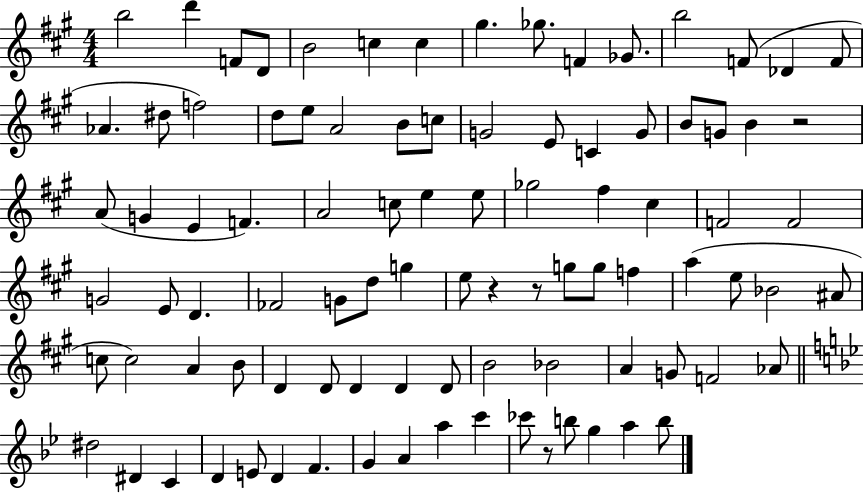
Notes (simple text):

B5/h D6/q F4/e D4/e B4/h C5/q C5/q G#5/q. Gb5/e. F4/q Gb4/e. B5/h F4/e Db4/q F4/e Ab4/q. D#5/e F5/h D5/e E5/e A4/h B4/e C5/e G4/h E4/e C4/q G4/e B4/e G4/e B4/q R/h A4/e G4/q E4/q F4/q. A4/h C5/e E5/q E5/e Gb5/h F#5/q C#5/q F4/h F4/h G4/h E4/e D4/q. Fb4/h G4/e D5/e G5/q E5/e R/q R/e G5/e G5/e F5/q A5/q E5/e Bb4/h A#4/e C5/e C5/h A4/q B4/e D4/q D4/e D4/q D4/q D4/e B4/h Bb4/h A4/q G4/e F4/h Ab4/e D#5/h D#4/q C4/q D4/q E4/e D4/q F4/q. G4/q A4/q A5/q C6/q Cb6/e R/e B5/e G5/q A5/q B5/e